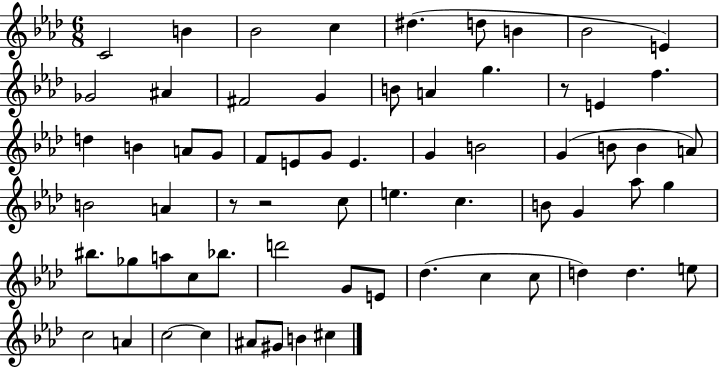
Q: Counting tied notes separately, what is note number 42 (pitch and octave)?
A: B#5